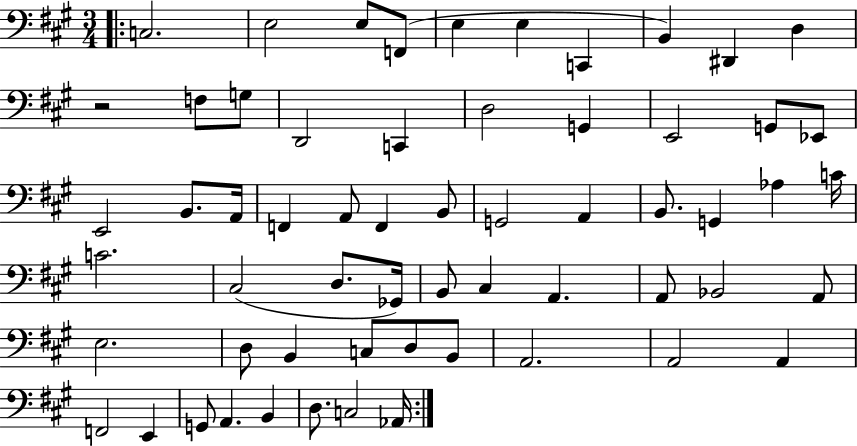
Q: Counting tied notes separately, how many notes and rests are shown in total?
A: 60